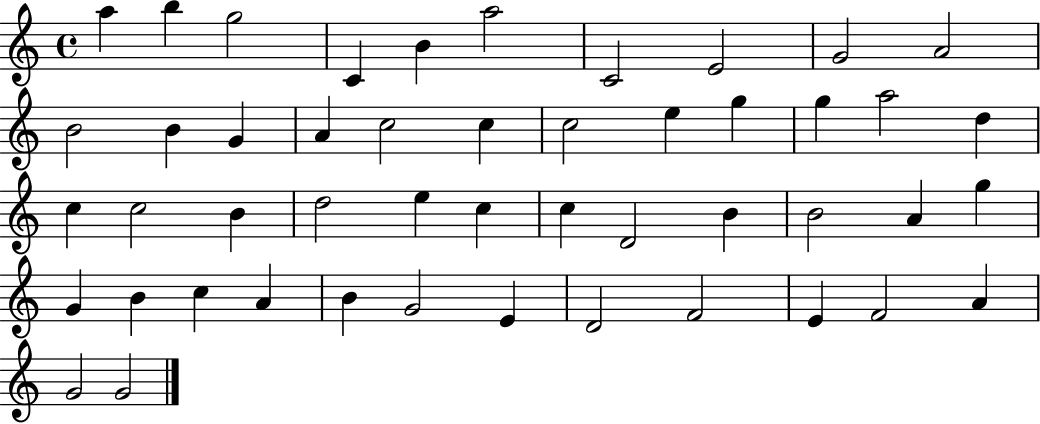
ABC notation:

X:1
T:
M:C
L:1/8
K:C
a2 b2 g4 | C2 B2 a4 | C4 E4 | G4 A4 |
B4 B2 G2 | A2 c4 c2 | c4 e2 g2 | g2 a4 d2 |
c2 c4 B2 | d4 e2 c2 | c2 D4 B2 | B4 A2 g2 |
G2 B2 c2 A2 | B2 G4 E2 | D4 F4 | E2 F4 A2 |
G4 G4 |]